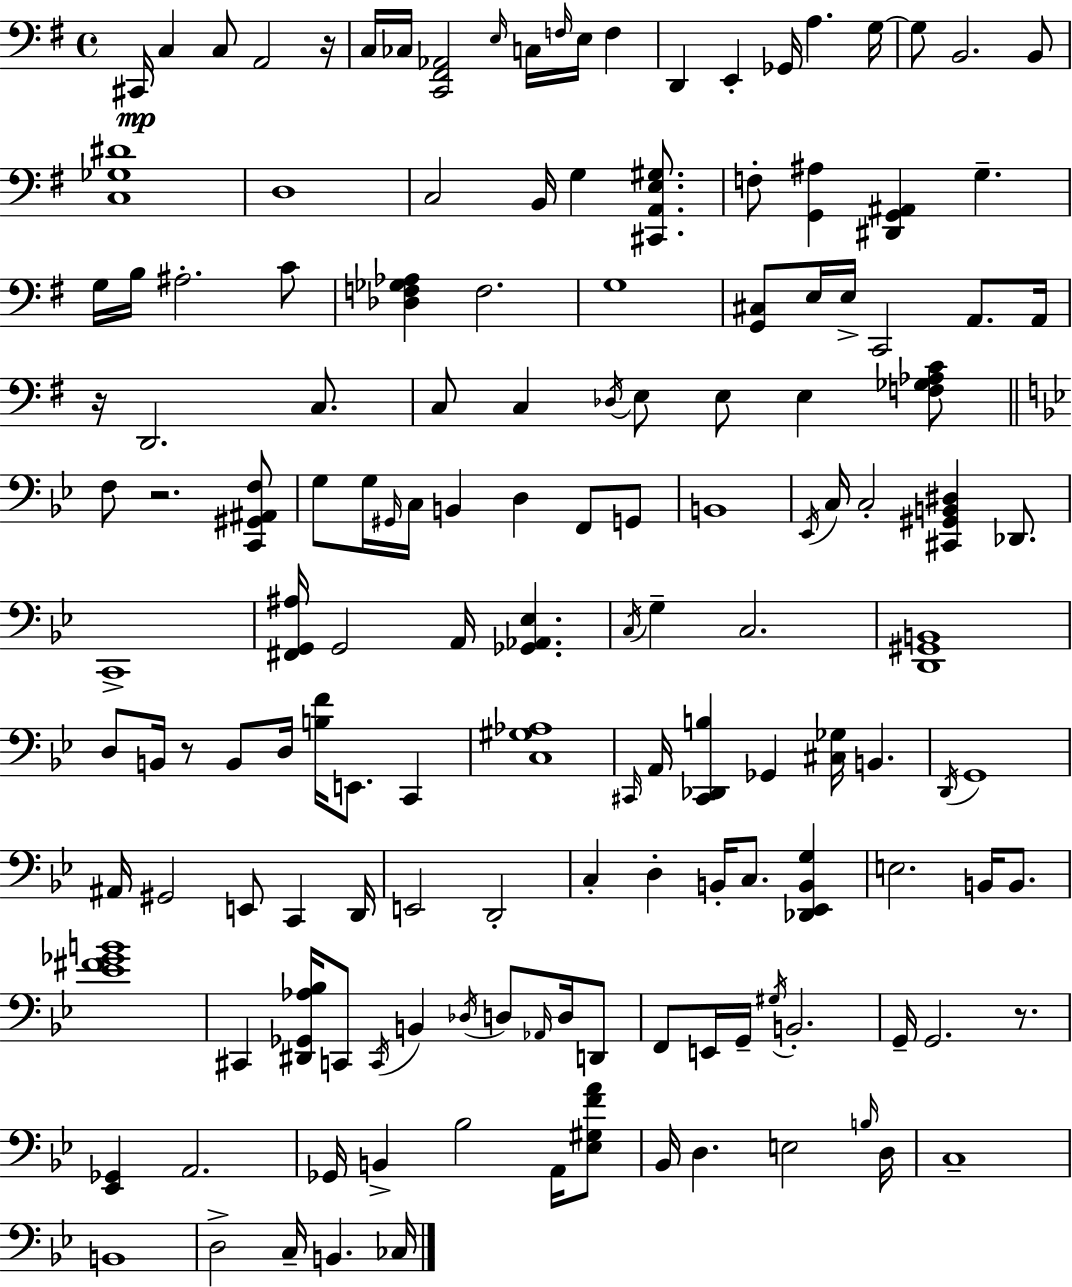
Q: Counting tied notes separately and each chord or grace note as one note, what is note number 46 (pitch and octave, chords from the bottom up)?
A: C3